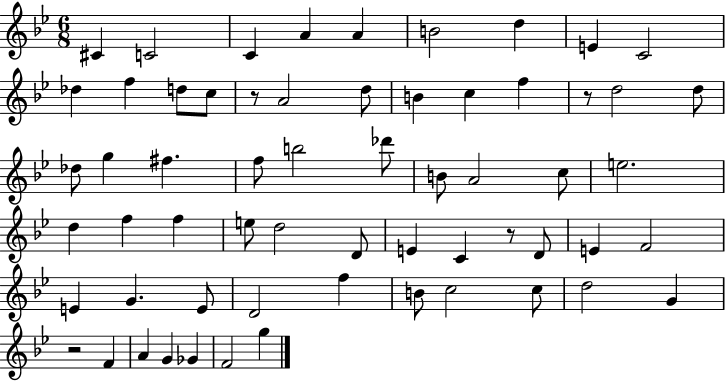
X:1
T:
M:6/8
L:1/8
K:Bb
^C2 =C4 | C2 A2 A2 | =B4 d2 | =E2 C4 |
_d2 f2 =d c | z A4 d | =B2 c2 f2 | z d4 d |
_d g2 ^f3 | f =b4 _d' | =B A4 c | =e6 |
d2 f2 f2 | =e d4 D | =E2 C2 z D | =E2 F4 |
=E2 G3 =E | D4 f2 | =B c4 c | d4 G2 |
z4 F2 | A2 G2 _G2 | F4 g2 |]